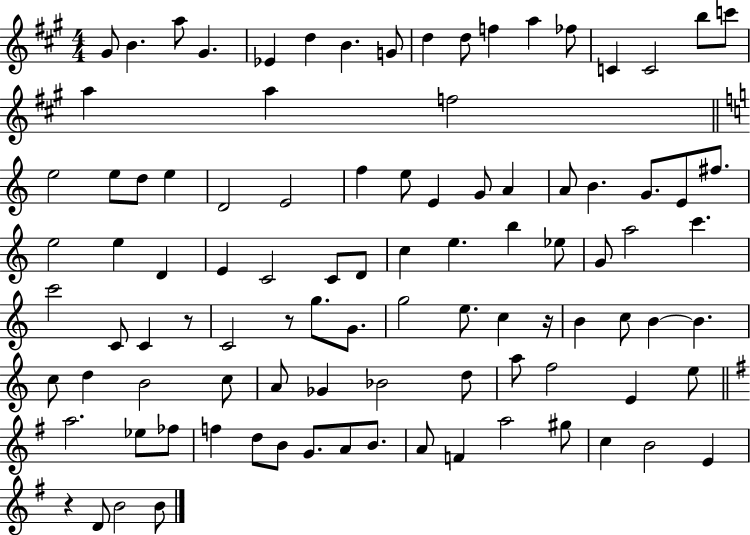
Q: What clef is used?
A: treble